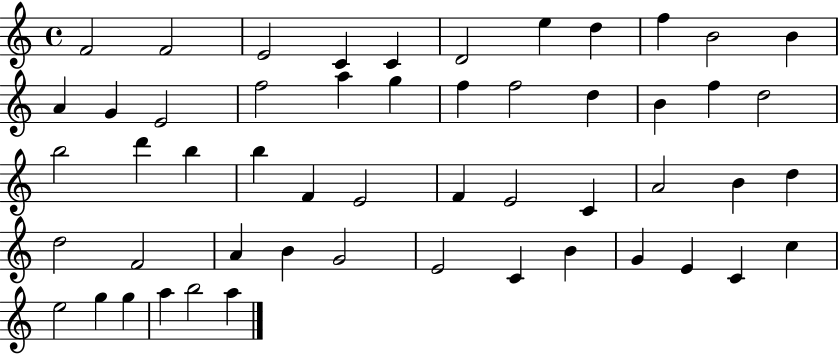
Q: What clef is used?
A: treble